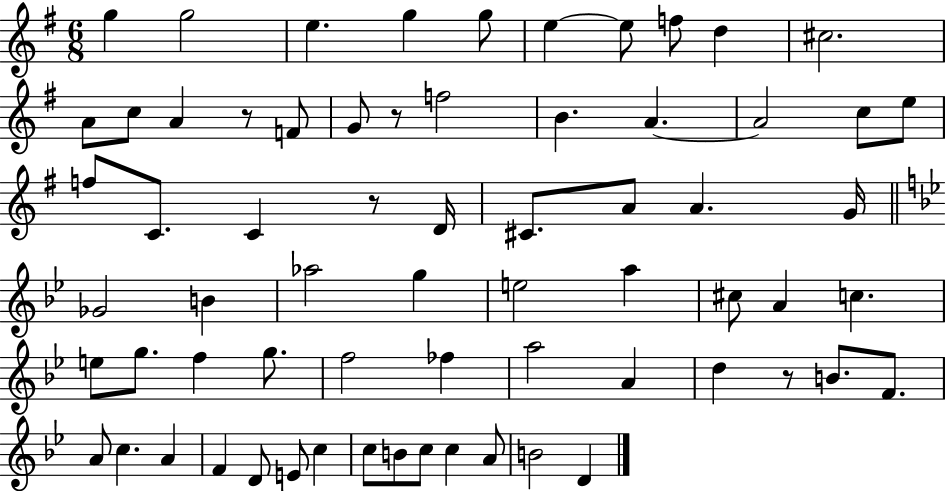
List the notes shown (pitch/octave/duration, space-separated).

G5/q G5/h E5/q. G5/q G5/e E5/q E5/e F5/e D5/q C#5/h. A4/e C5/e A4/q R/e F4/e G4/e R/e F5/h B4/q. A4/q. A4/h C5/e E5/e F5/e C4/e. C4/q R/e D4/s C#4/e. A4/e A4/q. G4/s Gb4/h B4/q Ab5/h G5/q E5/h A5/q C#5/e A4/q C5/q. E5/e G5/e. F5/q G5/e. F5/h Fb5/q A5/h A4/q D5/q R/e B4/e. F4/e. A4/e C5/q. A4/q F4/q D4/e E4/e C5/q C5/e B4/e C5/e C5/q A4/e B4/h D4/q